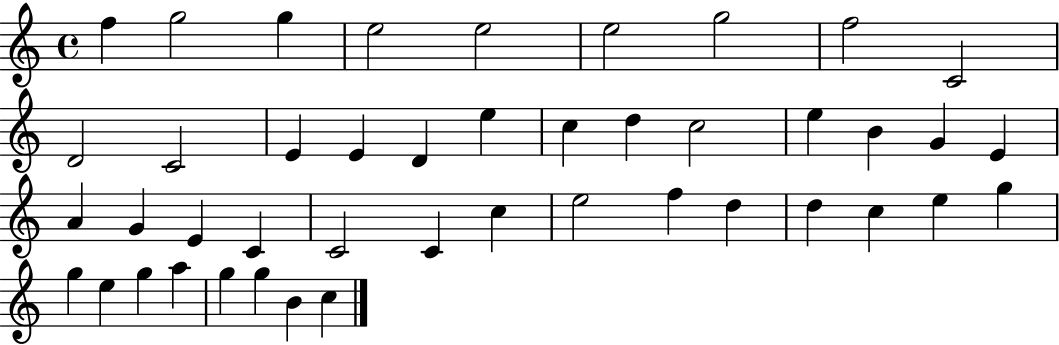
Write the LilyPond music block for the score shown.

{
  \clef treble
  \time 4/4
  \defaultTimeSignature
  \key c \major
  f''4 g''2 g''4 | e''2 e''2 | e''2 g''2 | f''2 c'2 | \break d'2 c'2 | e'4 e'4 d'4 e''4 | c''4 d''4 c''2 | e''4 b'4 g'4 e'4 | \break a'4 g'4 e'4 c'4 | c'2 c'4 c''4 | e''2 f''4 d''4 | d''4 c''4 e''4 g''4 | \break g''4 e''4 g''4 a''4 | g''4 g''4 b'4 c''4 | \bar "|."
}